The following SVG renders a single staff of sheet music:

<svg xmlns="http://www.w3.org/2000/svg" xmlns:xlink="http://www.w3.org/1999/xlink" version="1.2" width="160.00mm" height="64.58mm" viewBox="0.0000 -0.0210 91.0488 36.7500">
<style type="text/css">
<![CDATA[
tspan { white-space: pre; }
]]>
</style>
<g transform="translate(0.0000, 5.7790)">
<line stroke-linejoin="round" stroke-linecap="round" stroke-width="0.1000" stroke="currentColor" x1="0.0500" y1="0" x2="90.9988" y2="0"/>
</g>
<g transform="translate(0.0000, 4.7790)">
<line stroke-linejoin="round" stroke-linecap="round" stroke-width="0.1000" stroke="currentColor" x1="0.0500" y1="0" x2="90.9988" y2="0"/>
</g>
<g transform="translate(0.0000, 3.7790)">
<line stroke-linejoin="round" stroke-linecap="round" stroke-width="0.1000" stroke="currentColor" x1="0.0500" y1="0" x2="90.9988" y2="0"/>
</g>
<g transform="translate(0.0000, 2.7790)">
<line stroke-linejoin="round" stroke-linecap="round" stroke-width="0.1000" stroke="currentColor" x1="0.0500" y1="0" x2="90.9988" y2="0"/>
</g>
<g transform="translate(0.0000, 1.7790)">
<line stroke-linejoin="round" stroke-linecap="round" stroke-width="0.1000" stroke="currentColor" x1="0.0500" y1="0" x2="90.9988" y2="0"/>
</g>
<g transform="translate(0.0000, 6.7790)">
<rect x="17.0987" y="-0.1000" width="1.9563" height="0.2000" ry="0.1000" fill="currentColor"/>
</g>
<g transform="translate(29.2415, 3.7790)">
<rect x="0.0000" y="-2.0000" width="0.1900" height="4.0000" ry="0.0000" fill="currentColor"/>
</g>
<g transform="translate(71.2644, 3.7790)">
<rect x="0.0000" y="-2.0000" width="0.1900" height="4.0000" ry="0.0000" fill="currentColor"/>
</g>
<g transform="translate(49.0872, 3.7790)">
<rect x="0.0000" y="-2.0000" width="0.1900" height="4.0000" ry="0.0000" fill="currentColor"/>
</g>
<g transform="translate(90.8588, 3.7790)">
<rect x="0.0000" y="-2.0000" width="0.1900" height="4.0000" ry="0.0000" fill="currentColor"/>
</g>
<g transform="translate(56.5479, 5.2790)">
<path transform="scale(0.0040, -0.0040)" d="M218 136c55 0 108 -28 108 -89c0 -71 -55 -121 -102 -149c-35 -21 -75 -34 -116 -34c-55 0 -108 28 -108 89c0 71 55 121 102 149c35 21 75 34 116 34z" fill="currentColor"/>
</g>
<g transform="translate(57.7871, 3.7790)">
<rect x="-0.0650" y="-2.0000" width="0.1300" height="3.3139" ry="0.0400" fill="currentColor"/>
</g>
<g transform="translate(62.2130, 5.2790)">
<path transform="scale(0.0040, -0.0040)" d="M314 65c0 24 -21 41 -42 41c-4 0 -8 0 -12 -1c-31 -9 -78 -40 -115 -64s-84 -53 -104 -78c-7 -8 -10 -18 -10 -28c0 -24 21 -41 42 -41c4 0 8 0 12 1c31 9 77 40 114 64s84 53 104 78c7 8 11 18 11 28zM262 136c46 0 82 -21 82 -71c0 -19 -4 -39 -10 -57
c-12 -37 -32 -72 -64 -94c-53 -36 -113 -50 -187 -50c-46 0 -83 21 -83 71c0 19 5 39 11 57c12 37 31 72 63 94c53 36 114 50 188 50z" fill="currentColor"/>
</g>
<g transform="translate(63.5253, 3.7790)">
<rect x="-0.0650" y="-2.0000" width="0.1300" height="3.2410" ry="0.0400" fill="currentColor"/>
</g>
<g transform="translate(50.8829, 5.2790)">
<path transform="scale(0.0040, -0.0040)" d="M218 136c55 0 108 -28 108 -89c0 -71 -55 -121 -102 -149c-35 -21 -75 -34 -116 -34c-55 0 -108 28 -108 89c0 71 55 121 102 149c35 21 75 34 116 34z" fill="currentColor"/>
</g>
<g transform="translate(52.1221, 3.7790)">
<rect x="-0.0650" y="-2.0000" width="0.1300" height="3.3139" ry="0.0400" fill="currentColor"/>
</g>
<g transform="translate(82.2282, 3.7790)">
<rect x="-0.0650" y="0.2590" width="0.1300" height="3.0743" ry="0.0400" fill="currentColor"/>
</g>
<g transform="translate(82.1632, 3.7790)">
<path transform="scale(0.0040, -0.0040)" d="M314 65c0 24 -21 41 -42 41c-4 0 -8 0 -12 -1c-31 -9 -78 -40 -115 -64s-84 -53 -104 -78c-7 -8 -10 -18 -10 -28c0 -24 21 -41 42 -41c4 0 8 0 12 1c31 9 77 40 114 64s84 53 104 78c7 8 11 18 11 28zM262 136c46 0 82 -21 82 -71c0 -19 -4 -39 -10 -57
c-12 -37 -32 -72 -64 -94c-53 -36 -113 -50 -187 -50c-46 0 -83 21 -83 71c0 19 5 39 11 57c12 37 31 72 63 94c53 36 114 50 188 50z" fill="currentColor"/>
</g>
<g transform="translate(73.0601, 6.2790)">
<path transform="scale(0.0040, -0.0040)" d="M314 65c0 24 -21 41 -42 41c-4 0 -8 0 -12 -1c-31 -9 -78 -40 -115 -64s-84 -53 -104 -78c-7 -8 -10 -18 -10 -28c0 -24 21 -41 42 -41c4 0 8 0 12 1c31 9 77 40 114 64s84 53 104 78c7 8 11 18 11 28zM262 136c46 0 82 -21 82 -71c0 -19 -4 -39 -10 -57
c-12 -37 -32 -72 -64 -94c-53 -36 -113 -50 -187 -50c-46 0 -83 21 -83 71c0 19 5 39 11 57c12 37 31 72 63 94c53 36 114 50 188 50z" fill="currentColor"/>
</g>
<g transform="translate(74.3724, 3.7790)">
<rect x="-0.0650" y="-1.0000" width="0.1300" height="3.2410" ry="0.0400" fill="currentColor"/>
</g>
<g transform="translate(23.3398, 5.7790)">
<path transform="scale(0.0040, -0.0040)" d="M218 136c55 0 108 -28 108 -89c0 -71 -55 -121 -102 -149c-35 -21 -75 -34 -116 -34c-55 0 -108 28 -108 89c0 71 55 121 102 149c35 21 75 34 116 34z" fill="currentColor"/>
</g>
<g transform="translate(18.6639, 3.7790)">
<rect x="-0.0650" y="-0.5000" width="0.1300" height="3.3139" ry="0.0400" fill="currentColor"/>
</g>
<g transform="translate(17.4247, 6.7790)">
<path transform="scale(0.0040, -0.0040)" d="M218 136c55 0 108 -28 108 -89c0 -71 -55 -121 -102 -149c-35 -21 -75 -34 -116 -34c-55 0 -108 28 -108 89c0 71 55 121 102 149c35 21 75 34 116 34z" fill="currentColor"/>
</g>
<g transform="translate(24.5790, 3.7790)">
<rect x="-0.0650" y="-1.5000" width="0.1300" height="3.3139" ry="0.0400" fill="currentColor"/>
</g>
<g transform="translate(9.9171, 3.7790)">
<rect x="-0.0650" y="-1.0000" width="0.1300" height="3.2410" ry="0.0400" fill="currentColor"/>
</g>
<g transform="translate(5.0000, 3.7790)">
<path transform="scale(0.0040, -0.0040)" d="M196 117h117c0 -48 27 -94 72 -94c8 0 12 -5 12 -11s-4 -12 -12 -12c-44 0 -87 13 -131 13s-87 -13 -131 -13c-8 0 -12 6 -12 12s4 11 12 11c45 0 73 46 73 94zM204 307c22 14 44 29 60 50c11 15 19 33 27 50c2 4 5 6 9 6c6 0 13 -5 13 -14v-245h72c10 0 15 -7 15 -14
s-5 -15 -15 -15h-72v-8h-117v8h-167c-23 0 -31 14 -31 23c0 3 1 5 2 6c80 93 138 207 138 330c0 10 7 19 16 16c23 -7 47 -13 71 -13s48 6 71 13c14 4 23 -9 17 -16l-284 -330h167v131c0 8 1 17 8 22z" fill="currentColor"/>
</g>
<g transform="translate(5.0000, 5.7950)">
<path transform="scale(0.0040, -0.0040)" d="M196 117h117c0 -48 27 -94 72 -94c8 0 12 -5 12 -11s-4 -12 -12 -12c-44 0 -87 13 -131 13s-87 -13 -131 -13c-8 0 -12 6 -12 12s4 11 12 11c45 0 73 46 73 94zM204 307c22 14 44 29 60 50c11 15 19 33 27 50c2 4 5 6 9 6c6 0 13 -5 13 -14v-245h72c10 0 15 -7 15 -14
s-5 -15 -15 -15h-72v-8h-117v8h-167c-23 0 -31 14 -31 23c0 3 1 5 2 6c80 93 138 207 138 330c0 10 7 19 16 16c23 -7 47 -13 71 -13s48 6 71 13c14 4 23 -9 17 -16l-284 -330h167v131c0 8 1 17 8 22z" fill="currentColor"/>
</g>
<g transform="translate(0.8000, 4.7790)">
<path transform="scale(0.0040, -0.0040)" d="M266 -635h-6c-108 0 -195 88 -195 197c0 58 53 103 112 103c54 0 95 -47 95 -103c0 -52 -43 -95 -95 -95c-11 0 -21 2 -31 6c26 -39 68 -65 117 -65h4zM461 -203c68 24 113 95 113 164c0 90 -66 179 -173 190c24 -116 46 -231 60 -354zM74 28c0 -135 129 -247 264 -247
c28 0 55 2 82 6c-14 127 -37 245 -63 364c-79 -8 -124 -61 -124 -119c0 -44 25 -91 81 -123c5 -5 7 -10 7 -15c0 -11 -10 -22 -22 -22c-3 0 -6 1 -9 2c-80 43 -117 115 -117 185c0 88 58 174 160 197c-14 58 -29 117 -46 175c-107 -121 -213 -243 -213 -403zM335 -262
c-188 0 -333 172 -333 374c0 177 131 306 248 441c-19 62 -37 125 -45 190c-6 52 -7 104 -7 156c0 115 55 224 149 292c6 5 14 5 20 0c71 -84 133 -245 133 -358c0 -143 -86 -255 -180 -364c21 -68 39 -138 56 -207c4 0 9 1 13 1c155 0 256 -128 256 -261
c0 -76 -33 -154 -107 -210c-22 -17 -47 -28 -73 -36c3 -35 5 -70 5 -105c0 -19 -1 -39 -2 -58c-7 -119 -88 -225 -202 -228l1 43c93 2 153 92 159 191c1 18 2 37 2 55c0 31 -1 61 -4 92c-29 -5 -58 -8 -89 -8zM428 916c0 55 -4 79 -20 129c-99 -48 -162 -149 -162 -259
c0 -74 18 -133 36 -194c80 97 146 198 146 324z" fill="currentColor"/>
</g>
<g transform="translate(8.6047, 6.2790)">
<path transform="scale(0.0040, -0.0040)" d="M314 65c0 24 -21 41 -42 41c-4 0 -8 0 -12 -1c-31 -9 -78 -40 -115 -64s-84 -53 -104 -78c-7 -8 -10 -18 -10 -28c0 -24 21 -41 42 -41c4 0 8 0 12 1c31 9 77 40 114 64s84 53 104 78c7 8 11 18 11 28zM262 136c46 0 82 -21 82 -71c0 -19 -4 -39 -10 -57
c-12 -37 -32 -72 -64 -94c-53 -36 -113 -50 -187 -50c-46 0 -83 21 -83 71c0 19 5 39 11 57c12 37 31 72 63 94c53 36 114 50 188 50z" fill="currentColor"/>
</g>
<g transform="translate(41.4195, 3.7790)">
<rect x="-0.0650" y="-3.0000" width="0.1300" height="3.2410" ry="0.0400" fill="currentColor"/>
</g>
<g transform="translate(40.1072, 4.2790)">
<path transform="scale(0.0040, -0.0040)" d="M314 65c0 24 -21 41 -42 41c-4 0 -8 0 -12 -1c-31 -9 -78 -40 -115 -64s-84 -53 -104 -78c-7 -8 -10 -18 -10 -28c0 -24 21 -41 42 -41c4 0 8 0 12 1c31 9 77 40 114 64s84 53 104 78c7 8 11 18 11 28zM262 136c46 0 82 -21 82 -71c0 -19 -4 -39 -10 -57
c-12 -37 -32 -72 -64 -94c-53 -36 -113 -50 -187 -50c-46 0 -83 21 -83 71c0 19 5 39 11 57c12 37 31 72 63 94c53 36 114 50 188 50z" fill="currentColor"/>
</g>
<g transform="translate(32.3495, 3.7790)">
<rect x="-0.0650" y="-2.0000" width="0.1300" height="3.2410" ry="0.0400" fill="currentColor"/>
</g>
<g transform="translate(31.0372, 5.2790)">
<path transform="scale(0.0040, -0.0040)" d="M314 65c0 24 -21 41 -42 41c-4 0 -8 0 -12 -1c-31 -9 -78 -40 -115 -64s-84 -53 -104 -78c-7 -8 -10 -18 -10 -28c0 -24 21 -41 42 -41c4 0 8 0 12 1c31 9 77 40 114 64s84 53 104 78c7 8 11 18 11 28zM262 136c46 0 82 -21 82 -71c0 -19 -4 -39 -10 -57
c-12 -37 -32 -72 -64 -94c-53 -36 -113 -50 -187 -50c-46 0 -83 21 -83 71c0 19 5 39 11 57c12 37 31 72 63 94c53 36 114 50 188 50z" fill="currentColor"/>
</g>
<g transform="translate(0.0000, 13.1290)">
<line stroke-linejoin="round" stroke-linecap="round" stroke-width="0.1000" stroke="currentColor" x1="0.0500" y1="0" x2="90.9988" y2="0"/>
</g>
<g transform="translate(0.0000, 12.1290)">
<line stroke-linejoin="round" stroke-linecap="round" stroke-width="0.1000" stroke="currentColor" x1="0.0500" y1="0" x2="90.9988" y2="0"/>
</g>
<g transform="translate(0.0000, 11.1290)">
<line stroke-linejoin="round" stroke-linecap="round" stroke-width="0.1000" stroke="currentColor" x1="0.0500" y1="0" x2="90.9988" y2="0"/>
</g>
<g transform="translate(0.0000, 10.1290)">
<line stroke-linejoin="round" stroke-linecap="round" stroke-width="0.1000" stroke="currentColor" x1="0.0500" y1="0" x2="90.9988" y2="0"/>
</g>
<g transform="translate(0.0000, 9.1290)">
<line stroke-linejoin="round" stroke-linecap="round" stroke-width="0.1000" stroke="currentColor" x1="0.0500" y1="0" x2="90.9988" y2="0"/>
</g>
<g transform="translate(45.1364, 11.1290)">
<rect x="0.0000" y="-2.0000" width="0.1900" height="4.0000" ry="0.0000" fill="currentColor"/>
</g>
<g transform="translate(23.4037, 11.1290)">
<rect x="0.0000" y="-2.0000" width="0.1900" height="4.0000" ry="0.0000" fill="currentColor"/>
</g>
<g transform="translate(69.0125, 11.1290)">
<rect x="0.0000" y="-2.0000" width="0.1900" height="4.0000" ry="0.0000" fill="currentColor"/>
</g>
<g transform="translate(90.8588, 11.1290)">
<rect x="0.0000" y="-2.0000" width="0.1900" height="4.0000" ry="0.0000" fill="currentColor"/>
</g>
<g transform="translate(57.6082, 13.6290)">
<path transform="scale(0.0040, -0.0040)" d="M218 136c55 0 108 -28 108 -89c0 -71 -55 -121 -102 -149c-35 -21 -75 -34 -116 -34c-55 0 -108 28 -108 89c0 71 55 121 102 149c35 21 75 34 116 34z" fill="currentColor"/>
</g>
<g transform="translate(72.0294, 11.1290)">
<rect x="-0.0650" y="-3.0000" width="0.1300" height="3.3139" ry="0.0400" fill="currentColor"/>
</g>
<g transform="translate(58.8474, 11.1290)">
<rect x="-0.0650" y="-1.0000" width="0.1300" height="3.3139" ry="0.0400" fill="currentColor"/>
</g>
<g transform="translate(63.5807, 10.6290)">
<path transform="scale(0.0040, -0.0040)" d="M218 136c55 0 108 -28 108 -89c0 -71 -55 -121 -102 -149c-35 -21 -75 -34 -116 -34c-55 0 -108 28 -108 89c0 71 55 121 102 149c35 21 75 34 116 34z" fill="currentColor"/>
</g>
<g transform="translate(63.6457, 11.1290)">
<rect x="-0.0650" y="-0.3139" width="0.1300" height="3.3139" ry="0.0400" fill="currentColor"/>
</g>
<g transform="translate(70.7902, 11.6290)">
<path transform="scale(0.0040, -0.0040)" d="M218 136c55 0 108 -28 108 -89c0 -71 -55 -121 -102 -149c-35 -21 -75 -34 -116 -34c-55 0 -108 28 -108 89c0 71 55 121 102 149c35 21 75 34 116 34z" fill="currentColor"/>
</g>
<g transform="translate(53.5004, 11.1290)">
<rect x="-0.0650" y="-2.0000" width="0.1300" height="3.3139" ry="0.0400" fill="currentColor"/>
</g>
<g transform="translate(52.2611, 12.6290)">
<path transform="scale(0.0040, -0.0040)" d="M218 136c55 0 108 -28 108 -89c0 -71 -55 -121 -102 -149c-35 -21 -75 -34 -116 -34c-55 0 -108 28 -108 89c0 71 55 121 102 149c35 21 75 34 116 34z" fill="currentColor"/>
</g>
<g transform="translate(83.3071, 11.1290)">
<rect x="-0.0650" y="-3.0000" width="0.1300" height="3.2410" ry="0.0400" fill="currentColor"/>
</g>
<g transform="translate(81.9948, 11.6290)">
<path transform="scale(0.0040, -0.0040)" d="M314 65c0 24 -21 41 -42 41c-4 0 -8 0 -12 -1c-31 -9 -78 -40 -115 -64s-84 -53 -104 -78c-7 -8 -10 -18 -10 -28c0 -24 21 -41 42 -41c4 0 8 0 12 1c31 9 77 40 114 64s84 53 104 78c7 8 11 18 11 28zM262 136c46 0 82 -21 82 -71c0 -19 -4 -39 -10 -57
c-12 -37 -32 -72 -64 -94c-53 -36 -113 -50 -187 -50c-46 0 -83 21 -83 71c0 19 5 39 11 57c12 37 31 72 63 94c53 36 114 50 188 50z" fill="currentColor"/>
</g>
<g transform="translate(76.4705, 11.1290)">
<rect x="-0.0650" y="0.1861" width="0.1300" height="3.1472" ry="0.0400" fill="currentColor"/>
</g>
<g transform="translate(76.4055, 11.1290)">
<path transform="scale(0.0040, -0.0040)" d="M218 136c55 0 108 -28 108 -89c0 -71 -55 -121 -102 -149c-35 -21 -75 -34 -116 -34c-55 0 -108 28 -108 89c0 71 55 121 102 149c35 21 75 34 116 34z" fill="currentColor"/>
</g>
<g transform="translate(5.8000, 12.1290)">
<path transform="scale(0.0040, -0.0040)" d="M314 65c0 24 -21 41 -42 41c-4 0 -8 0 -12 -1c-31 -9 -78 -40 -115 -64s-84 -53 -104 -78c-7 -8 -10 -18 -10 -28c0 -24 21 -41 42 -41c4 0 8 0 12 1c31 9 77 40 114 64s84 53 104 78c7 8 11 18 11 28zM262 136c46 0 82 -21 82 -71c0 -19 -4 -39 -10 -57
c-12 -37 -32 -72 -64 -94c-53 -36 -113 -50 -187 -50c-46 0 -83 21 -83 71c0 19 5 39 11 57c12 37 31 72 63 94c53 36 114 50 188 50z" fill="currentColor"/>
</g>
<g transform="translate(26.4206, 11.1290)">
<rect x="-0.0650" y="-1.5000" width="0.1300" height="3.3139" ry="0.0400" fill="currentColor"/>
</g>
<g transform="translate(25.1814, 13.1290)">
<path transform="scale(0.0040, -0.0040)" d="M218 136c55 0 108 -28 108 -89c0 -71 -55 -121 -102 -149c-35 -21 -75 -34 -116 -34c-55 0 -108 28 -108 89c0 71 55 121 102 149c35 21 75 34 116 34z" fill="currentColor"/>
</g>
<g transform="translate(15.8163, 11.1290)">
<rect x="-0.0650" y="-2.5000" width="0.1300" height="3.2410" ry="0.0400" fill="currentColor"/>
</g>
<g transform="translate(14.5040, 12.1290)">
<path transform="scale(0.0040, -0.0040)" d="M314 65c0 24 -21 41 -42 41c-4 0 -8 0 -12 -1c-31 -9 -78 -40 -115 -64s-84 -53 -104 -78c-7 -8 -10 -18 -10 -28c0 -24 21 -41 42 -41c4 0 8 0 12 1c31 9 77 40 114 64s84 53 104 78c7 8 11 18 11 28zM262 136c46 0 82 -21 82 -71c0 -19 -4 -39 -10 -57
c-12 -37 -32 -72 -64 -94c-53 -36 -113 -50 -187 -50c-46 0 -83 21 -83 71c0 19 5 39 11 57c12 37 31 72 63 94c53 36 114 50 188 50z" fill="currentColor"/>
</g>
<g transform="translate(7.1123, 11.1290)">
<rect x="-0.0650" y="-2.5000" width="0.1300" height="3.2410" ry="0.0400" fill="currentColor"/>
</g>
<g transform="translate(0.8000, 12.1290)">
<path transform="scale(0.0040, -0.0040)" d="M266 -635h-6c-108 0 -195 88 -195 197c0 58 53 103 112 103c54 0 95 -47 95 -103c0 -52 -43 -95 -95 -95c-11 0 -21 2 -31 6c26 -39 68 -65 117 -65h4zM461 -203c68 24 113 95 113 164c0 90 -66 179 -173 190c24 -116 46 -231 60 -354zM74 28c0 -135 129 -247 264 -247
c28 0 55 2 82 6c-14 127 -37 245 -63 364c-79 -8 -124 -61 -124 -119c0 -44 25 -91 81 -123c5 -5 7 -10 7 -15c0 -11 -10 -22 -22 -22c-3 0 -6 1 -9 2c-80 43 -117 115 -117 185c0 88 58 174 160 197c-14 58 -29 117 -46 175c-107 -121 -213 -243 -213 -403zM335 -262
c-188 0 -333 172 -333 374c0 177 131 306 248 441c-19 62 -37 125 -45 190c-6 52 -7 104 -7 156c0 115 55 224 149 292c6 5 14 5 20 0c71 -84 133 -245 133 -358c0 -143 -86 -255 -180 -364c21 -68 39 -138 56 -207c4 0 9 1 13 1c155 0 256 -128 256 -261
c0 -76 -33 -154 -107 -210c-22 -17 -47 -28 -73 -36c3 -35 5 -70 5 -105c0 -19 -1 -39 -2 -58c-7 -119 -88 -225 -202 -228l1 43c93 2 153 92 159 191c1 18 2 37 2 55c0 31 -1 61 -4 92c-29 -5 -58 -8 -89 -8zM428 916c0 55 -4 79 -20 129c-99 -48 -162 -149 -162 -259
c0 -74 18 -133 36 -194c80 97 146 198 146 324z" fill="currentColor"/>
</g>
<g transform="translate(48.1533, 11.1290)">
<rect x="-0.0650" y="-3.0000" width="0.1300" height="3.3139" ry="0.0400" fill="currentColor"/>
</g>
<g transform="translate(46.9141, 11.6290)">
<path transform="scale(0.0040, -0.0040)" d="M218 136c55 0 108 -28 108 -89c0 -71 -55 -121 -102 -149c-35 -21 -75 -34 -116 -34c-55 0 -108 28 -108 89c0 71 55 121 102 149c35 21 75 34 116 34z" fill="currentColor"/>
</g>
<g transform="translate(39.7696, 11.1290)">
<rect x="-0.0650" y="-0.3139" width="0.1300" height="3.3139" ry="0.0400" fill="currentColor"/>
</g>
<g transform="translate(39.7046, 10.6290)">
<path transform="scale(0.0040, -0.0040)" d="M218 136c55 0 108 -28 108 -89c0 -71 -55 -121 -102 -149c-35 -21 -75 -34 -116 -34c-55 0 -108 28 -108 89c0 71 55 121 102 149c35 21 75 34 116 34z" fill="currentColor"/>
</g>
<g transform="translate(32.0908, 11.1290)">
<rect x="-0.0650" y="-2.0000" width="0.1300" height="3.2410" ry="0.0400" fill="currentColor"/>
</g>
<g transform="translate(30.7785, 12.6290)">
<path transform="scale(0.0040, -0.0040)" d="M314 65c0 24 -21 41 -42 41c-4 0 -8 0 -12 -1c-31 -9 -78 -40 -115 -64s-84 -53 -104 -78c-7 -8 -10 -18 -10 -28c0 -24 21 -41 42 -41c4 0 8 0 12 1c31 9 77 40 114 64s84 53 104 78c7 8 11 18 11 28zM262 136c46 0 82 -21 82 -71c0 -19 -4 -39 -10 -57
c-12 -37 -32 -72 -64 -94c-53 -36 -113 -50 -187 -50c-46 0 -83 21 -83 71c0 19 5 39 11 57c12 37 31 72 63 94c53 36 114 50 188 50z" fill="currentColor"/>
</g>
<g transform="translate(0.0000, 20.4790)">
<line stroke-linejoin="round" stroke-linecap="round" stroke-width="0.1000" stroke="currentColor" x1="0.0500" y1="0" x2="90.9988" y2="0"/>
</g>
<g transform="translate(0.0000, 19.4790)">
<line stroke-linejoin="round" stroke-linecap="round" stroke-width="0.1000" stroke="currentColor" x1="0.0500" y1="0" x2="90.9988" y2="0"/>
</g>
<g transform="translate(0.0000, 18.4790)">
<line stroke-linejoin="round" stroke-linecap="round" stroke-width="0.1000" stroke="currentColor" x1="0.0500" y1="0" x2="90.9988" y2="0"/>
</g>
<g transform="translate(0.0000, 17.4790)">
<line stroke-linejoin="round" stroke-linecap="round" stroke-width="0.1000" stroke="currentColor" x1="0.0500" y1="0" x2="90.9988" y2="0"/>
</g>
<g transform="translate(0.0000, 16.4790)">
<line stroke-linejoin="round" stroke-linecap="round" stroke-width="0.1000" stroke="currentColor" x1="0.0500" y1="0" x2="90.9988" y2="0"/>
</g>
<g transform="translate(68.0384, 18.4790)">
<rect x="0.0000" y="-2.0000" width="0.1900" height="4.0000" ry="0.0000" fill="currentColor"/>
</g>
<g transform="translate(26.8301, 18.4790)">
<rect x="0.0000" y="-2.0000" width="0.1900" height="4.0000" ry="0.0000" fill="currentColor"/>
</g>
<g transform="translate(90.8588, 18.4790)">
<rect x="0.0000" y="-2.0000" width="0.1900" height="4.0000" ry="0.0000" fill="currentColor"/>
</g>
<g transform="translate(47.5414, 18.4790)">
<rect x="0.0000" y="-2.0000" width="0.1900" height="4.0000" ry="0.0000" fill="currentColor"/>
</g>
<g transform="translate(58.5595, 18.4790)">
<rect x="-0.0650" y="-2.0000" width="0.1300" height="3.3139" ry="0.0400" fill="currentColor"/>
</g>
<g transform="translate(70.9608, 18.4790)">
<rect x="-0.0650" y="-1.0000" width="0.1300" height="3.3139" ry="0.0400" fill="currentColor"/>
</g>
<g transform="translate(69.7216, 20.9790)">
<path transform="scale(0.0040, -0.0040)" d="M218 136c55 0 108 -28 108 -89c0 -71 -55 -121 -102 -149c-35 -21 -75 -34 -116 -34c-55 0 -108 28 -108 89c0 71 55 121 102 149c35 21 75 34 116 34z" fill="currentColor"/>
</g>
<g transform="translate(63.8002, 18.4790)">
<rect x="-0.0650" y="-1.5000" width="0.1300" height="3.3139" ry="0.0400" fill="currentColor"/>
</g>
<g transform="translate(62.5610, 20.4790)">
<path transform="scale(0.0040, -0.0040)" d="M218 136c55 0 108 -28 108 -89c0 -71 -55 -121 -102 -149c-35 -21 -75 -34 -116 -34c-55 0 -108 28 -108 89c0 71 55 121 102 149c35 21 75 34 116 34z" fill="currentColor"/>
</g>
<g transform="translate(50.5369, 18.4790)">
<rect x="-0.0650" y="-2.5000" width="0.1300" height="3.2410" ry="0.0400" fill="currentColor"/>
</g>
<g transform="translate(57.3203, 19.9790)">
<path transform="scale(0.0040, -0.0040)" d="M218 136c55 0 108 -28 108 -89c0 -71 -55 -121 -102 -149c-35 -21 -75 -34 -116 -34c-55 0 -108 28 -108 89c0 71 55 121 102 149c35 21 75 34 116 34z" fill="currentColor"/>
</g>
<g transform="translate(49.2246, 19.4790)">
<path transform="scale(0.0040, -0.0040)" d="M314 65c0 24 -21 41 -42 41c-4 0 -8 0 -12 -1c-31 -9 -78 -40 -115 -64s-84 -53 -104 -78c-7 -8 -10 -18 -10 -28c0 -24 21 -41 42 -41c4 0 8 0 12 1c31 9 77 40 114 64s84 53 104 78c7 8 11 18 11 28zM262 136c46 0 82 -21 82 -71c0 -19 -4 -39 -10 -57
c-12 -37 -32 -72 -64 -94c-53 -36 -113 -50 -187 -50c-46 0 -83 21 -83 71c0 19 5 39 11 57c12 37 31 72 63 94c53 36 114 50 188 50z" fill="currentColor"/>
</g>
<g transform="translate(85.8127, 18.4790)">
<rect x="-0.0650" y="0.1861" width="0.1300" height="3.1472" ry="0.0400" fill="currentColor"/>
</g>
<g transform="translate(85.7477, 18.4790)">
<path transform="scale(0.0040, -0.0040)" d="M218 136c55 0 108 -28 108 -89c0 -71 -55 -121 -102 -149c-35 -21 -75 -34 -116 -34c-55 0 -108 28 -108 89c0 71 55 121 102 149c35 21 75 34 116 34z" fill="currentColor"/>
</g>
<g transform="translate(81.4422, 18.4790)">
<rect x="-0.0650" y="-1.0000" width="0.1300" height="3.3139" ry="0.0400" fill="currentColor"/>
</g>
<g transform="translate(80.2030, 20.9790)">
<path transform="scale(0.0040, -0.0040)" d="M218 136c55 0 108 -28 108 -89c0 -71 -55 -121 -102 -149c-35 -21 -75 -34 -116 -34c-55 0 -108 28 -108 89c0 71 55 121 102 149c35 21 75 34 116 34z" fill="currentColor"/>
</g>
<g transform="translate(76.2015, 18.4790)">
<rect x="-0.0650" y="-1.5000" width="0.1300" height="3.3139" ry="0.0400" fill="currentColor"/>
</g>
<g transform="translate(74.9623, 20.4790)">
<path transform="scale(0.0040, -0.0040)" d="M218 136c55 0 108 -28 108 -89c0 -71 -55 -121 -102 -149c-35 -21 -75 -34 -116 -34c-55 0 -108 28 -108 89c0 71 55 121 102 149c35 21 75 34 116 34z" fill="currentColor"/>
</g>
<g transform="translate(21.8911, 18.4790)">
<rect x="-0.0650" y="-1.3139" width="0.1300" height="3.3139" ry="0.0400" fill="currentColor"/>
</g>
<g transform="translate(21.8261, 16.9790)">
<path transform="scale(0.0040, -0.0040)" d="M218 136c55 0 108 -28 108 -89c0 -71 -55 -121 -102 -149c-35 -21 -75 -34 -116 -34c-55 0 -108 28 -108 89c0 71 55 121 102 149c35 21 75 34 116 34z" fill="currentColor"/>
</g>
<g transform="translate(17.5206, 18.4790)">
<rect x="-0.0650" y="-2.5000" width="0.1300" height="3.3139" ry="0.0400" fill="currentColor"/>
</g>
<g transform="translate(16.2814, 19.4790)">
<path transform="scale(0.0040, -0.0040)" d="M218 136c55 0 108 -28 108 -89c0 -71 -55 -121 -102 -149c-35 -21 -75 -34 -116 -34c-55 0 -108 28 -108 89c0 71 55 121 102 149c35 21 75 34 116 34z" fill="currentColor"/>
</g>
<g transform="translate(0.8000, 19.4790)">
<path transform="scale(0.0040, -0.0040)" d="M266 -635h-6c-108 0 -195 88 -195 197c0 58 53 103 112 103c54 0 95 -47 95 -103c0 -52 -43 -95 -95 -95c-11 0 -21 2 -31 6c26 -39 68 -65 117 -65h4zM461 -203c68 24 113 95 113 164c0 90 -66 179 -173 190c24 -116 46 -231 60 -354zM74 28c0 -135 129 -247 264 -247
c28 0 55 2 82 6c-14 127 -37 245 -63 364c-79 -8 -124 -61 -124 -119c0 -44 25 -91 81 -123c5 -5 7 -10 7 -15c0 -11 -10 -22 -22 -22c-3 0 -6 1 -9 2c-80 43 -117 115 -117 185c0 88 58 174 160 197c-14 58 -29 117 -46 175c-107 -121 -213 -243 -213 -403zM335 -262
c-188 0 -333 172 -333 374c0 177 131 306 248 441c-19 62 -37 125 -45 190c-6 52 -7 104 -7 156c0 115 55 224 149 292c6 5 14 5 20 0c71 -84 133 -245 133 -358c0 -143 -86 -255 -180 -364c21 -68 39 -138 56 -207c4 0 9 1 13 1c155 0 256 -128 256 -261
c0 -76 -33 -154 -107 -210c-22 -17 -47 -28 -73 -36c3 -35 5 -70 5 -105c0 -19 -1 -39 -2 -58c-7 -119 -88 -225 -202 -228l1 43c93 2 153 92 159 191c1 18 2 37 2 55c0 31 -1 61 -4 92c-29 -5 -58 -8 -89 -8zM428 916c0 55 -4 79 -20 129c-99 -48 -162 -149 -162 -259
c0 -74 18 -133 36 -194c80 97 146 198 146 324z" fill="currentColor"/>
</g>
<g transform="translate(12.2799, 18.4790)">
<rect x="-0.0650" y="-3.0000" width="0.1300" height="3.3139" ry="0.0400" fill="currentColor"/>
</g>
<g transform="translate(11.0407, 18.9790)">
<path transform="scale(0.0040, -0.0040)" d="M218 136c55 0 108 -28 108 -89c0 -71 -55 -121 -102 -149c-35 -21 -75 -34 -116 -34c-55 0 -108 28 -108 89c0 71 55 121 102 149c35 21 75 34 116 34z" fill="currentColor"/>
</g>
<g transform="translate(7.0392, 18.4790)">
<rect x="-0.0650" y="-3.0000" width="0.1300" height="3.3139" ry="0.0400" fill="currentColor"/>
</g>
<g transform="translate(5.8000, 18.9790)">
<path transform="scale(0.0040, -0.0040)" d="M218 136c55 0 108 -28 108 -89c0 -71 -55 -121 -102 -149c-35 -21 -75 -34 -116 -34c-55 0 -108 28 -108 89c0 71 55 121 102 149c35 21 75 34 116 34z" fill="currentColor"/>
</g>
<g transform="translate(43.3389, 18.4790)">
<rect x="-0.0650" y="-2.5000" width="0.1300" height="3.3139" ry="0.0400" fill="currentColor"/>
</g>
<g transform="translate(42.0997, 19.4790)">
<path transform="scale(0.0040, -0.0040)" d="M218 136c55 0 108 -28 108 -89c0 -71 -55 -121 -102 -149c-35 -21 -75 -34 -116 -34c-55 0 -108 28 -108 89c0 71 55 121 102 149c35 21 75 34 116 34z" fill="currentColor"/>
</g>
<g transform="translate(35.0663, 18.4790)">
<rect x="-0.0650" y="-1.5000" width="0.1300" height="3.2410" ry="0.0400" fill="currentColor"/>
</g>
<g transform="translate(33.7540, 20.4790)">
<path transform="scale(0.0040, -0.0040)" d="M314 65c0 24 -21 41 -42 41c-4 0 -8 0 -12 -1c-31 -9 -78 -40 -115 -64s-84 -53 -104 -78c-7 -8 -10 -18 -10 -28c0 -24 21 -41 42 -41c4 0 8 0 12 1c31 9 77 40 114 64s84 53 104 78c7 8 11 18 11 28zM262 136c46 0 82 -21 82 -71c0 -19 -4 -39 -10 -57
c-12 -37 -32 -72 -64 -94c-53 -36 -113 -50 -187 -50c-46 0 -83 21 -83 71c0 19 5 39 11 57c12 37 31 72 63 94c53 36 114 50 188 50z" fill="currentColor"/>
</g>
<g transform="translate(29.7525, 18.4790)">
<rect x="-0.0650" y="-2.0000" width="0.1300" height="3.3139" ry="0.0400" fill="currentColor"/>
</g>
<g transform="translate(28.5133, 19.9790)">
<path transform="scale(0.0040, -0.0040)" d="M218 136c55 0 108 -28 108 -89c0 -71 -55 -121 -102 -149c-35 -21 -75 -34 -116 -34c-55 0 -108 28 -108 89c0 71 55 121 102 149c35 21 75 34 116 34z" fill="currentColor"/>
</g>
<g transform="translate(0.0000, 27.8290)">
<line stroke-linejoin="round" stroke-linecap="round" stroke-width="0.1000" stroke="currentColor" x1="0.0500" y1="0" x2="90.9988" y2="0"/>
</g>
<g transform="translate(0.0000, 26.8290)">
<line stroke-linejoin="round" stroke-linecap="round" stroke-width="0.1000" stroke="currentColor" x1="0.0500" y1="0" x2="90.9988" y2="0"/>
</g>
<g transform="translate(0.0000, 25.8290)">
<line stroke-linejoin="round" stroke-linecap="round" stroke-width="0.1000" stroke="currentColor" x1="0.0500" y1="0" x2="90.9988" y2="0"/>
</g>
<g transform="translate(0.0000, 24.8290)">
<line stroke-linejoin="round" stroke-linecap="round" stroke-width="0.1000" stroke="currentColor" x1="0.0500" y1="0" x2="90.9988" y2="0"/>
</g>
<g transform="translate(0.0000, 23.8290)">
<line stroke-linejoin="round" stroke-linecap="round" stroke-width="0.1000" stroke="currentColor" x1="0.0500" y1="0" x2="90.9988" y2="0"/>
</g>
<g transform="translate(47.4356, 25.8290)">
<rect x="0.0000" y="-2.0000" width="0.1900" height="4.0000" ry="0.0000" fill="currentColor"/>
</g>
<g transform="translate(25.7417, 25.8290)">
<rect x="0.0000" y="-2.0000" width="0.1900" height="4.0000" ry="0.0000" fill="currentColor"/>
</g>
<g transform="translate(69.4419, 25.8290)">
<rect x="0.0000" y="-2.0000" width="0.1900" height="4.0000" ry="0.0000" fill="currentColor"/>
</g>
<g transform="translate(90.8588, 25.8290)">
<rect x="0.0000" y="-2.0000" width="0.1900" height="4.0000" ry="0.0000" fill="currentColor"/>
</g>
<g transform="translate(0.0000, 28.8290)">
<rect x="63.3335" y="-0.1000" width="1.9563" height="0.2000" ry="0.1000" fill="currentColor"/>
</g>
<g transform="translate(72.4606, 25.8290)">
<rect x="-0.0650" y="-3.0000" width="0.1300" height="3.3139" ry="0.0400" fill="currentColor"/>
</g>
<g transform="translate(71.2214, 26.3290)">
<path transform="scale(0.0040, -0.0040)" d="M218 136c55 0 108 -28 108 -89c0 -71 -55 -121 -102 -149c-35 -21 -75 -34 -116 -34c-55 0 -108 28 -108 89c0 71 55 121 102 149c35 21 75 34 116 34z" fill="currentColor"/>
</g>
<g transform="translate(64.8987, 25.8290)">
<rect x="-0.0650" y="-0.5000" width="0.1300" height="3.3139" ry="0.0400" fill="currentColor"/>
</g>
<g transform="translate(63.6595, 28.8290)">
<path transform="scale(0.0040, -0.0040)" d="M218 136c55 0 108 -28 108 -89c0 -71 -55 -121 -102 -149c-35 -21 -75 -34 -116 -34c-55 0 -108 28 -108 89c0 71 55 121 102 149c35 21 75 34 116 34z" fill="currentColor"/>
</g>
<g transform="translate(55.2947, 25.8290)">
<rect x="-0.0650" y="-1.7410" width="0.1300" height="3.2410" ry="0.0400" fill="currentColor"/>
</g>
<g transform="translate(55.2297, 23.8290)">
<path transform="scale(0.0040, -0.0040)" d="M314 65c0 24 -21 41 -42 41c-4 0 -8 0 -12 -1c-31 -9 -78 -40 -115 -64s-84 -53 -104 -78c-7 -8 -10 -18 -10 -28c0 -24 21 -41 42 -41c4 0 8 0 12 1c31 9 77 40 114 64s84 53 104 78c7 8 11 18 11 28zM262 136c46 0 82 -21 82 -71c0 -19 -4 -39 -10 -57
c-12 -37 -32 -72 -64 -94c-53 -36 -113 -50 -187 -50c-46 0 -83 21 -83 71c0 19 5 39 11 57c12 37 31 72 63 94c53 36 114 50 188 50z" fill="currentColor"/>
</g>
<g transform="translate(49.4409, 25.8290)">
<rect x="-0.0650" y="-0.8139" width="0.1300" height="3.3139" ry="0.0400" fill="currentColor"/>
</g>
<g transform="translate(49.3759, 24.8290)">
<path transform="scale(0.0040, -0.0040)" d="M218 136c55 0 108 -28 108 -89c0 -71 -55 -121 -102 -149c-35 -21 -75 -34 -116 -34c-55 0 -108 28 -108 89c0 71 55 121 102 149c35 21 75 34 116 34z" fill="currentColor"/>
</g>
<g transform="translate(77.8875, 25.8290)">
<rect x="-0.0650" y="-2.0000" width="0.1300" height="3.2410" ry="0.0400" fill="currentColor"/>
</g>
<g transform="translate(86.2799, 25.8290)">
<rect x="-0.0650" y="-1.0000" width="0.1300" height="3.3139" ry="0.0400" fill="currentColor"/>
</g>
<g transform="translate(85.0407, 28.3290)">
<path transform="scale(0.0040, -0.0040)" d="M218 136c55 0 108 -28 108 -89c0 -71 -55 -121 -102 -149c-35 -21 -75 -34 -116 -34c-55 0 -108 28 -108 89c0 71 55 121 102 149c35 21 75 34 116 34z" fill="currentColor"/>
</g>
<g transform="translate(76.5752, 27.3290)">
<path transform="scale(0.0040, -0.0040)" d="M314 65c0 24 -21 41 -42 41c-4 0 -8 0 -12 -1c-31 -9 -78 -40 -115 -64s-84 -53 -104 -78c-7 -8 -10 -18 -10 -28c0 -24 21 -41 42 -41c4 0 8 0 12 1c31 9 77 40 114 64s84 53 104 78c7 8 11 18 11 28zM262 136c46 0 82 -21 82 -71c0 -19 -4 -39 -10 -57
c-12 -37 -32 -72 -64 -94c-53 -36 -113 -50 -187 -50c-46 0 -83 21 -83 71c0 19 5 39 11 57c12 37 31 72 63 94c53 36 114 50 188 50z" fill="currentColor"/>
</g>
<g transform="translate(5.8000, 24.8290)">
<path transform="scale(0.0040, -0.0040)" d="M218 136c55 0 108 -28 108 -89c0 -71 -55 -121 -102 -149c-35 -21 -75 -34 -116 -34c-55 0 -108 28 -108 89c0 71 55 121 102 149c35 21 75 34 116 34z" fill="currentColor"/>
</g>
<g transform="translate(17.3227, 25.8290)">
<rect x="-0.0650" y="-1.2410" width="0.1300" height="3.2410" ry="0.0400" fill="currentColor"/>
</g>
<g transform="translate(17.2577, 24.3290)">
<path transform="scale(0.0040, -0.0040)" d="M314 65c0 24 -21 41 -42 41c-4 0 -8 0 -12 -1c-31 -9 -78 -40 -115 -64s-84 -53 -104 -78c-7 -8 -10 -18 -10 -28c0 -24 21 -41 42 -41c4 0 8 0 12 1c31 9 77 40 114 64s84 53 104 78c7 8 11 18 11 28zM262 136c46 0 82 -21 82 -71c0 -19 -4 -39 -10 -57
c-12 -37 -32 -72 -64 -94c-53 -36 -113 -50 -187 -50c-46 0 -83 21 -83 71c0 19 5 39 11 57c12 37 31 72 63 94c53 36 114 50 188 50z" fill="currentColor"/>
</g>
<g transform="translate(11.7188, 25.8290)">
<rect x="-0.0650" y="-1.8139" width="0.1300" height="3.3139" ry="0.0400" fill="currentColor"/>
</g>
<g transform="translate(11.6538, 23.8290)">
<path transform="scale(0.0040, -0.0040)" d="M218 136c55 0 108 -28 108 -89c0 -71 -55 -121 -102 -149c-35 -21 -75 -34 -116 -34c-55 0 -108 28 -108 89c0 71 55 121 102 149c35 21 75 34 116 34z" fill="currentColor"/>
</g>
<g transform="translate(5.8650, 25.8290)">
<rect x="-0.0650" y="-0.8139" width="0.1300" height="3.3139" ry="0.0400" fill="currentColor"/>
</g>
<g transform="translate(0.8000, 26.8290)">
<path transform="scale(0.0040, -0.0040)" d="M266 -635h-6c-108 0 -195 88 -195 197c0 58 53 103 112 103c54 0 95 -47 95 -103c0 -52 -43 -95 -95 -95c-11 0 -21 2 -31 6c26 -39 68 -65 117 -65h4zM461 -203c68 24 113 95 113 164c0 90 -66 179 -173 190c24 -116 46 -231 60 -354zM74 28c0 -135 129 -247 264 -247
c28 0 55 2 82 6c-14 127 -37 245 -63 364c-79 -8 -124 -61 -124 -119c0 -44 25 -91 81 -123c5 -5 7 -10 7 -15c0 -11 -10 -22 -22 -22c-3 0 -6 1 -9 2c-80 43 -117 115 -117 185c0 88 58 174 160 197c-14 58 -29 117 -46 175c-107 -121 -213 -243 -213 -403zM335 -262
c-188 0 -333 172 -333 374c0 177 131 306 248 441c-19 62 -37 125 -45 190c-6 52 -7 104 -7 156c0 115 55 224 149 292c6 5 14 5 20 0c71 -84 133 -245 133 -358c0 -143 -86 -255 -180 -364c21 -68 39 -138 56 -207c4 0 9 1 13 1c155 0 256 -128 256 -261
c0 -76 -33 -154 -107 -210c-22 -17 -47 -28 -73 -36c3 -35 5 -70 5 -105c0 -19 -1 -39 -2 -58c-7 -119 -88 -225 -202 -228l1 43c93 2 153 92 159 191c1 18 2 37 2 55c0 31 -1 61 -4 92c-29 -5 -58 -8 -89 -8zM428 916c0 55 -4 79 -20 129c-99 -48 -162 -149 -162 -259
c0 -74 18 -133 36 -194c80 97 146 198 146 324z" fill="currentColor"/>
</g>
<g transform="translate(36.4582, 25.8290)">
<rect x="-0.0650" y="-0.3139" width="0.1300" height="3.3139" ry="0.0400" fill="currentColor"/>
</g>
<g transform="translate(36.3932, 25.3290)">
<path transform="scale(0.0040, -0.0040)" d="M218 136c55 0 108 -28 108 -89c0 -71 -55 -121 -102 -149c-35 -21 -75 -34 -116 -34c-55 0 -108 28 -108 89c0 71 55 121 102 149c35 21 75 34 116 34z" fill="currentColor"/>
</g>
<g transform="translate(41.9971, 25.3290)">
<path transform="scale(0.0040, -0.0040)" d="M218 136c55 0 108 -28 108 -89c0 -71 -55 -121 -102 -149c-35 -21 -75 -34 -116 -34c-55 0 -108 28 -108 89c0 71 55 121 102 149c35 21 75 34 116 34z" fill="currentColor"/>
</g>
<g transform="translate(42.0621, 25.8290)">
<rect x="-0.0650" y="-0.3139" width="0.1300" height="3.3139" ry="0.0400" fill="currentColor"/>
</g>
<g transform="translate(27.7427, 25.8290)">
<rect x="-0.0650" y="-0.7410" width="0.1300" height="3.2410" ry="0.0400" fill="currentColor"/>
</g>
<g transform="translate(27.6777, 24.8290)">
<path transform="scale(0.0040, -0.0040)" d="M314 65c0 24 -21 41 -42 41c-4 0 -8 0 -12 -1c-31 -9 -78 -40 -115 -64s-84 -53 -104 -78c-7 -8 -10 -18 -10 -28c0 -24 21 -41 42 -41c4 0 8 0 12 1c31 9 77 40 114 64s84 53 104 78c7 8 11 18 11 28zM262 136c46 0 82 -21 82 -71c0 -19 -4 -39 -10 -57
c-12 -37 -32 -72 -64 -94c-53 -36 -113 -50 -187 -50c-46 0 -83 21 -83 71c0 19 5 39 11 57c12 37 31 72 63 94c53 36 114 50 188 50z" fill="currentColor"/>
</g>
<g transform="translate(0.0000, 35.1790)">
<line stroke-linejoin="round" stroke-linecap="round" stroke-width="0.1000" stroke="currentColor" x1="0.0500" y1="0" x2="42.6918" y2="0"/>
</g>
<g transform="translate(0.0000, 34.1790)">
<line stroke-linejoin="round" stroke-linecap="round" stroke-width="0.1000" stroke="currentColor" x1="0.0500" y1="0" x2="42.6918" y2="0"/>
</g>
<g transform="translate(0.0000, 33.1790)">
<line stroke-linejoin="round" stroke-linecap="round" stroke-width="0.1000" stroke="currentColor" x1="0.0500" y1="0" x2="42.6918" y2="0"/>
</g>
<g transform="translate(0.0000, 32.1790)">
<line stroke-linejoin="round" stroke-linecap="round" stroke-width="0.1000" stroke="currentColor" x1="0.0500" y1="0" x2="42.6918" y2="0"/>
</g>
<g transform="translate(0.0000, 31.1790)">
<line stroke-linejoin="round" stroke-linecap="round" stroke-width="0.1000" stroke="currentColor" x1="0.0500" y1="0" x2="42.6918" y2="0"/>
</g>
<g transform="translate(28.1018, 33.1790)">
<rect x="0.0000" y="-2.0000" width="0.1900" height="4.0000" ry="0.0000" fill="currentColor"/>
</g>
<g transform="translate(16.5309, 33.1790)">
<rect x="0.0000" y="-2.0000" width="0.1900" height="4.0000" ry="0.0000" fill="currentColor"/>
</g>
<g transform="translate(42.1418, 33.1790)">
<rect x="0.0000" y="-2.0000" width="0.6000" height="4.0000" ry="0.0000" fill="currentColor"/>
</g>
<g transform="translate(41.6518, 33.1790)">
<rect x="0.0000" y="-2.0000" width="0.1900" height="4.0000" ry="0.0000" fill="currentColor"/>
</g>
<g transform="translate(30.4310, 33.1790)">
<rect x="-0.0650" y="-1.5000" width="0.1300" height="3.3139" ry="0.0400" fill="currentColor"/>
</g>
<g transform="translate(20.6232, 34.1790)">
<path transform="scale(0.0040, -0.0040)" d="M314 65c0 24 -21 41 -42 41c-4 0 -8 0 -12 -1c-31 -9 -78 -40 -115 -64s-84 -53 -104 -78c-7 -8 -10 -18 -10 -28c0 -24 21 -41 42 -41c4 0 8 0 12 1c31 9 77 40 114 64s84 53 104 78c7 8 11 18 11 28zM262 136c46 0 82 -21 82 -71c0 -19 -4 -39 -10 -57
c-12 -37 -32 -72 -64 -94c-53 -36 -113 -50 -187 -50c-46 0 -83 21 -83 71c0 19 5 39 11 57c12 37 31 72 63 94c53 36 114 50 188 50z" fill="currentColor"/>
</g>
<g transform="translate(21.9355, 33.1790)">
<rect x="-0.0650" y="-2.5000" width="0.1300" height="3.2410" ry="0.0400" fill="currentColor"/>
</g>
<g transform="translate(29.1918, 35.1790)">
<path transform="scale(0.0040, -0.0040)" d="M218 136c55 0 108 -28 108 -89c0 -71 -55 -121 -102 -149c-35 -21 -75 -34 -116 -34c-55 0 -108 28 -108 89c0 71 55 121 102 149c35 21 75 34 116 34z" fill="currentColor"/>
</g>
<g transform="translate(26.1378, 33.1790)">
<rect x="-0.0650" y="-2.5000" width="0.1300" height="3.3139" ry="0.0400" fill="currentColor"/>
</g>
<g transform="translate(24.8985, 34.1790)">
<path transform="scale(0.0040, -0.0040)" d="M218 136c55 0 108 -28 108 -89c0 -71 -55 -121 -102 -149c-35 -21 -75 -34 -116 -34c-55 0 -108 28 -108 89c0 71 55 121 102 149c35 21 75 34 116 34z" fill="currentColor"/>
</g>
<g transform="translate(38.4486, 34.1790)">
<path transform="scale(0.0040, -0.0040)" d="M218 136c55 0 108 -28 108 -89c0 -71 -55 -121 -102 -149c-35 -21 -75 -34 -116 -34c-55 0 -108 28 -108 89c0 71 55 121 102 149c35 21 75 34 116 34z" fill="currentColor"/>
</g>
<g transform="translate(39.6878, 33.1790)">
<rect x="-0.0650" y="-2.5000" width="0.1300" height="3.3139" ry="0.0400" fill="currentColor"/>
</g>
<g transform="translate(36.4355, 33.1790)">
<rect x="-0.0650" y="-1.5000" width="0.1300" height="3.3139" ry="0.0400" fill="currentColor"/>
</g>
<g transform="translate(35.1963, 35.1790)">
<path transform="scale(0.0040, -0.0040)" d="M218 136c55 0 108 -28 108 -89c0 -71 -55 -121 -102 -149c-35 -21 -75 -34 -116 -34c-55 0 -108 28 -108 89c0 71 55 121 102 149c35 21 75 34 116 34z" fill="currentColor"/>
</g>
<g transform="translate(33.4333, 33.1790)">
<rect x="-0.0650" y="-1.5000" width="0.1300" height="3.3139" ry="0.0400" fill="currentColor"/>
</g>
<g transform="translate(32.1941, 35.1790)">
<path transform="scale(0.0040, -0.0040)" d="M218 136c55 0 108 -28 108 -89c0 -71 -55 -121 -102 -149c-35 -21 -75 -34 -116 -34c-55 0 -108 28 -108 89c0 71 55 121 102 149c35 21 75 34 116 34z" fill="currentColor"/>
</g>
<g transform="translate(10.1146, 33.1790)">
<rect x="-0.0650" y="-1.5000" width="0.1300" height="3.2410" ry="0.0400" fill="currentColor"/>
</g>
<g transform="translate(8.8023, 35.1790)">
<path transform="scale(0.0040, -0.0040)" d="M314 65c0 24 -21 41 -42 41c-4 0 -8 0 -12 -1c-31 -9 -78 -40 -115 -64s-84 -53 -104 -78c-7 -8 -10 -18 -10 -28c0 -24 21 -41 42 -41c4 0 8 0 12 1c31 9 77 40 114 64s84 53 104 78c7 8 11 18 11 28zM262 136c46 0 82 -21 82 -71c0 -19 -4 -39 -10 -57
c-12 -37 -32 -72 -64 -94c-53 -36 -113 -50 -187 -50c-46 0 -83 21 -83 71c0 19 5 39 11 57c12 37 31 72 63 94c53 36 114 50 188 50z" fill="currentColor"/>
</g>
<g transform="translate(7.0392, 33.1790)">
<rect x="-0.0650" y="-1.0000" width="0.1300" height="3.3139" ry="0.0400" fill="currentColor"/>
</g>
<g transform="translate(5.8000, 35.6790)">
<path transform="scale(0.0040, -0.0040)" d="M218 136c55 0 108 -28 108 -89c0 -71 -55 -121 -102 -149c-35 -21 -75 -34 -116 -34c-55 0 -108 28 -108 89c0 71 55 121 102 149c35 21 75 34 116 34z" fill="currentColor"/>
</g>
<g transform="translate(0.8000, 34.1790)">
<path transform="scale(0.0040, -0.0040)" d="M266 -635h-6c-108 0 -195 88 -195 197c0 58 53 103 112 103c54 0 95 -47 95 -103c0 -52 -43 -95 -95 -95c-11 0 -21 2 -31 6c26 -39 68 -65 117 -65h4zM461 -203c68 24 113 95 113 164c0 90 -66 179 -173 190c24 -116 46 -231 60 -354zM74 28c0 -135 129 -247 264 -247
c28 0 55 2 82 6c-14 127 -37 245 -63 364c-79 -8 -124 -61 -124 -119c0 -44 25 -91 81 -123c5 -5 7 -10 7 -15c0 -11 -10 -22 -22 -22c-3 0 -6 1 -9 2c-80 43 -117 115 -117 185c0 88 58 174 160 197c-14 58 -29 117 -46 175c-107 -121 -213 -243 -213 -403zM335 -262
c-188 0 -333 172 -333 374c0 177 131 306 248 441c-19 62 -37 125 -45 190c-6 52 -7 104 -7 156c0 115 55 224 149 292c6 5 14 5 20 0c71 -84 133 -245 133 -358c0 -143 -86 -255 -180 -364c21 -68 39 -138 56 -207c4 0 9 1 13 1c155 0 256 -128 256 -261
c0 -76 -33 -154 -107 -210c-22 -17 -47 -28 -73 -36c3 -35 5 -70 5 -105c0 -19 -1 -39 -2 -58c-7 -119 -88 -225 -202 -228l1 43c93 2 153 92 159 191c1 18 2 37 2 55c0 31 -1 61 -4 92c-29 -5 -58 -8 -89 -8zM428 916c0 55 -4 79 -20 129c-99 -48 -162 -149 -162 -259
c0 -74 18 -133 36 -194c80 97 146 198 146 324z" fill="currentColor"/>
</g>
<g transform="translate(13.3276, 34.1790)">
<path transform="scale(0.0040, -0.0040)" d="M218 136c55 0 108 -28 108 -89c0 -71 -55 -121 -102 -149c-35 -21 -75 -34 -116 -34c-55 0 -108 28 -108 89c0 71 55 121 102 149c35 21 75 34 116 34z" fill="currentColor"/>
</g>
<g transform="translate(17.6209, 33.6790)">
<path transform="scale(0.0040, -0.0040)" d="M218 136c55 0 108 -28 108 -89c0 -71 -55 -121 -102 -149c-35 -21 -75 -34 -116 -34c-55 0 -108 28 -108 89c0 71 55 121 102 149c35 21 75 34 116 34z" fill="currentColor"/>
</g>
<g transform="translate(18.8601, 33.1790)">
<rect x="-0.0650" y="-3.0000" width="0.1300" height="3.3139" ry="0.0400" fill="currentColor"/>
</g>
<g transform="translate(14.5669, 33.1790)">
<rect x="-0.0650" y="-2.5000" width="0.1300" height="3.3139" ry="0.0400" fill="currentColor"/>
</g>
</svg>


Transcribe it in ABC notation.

X:1
T:
M:4/4
L:1/8
K:C
D4 C2 E2 | F4 A4 | F2 F2 F4 | D4 B4 |
G4 G4 | E2 F4 c2 | A2 F2 D2 c2 | A2 B2 A4 |
A2 A2 G2 e2 | F2 E4 G2 | G4 F2 E2 | D2 E2 D2 B2 |
d2 f2 e4 | d4 c2 c2 | d2 f4 C2 | A2 F4 D2 |
D2 E4 G2 | A2 G4 G2 | E2 E2 E2 G2 |]